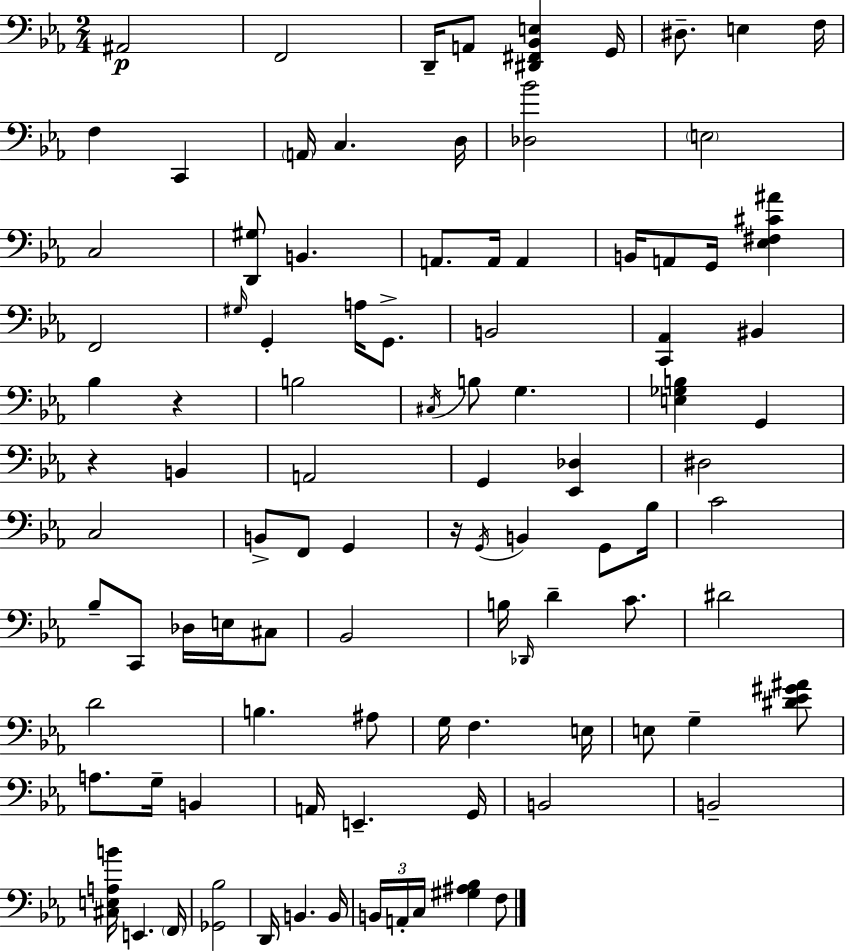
{
  \clef bass
  \numericTimeSignature
  \time 2/4
  \key c \minor
  ais,2\p | f,2 | d,16-- a,8 <dis, fis, bes, e>4 g,16 | dis8.-- e4 f16 | \break f4 c,4 | \parenthesize a,16 c4. d16 | <des bes'>2 | \parenthesize e2 | \break c2 | <d, gis>8 b,4. | a,8. a,16 a,4 | b,16 a,8 g,16 <ees fis cis' ais'>4 | \break f,2 | \grace { gis16 } g,4-. a16 g,8.-> | b,2 | <c, aes,>4 bis,4 | \break bes4 r4 | b2 | \acciaccatura { cis16 } b8 g4. | <e ges b>4 g,4 | \break r4 b,4 | a,2 | g,4 <ees, des>4 | dis2 | \break c2 | b,8-> f,8 g,4 | r16 \acciaccatura { g,16 } b,4 g,8 bes16 | c'2 | \break bes8-- c,8 des16 e16 cis8 | bes,2 | b16 \grace { des,16 } d'4-- c'8. | dis'2 | \break d'2 | b4. ais8 | g16 f4. e16 | e8 g4-- <dis' ees' gis' ais'>8 | \break a8. g16-- b,4 | a,16 e,4.-- g,16 | b,2 | b,2-- | \break <cis e a b'>16 e,4. \parenthesize f,16 | <ges, bes>2 | d,16 b,4. b,16 | \tuplet 3/2 { b,16 a,16-. c16 } <gis ais bes>4 f8 | \break \bar "|."
}